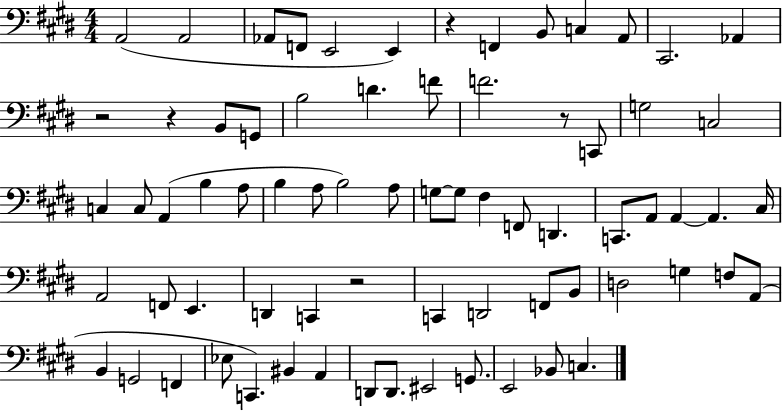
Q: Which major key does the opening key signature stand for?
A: E major